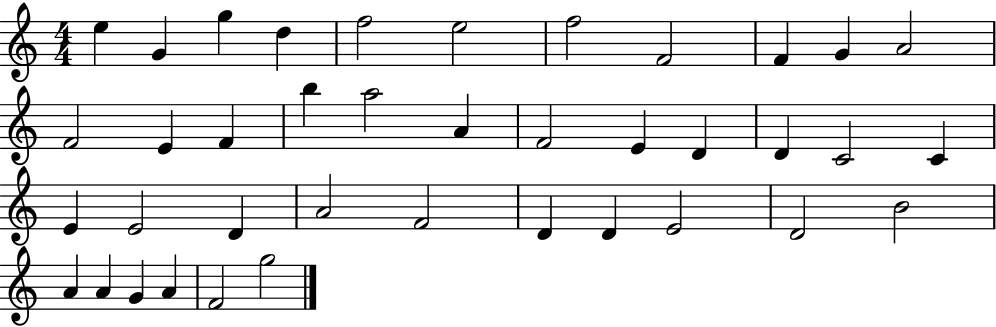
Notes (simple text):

E5/q G4/q G5/q D5/q F5/h E5/h F5/h F4/h F4/q G4/q A4/h F4/h E4/q F4/q B5/q A5/h A4/q F4/h E4/q D4/q D4/q C4/h C4/q E4/q E4/h D4/q A4/h F4/h D4/q D4/q E4/h D4/h B4/h A4/q A4/q G4/q A4/q F4/h G5/h